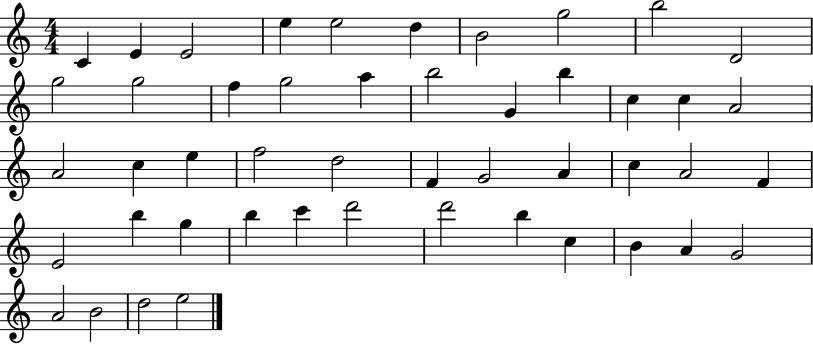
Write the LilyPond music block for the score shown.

{
  \clef treble
  \numericTimeSignature
  \time 4/4
  \key c \major
  c'4 e'4 e'2 | e''4 e''2 d''4 | b'2 g''2 | b''2 d'2 | \break g''2 g''2 | f''4 g''2 a''4 | b''2 g'4 b''4 | c''4 c''4 a'2 | \break a'2 c''4 e''4 | f''2 d''2 | f'4 g'2 a'4 | c''4 a'2 f'4 | \break e'2 b''4 g''4 | b''4 c'''4 d'''2 | d'''2 b''4 c''4 | b'4 a'4 g'2 | \break a'2 b'2 | d''2 e''2 | \bar "|."
}